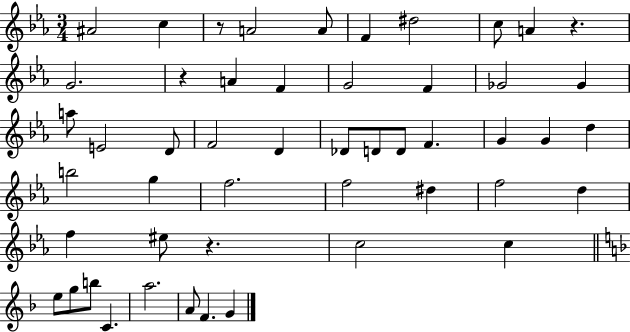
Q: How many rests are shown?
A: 4